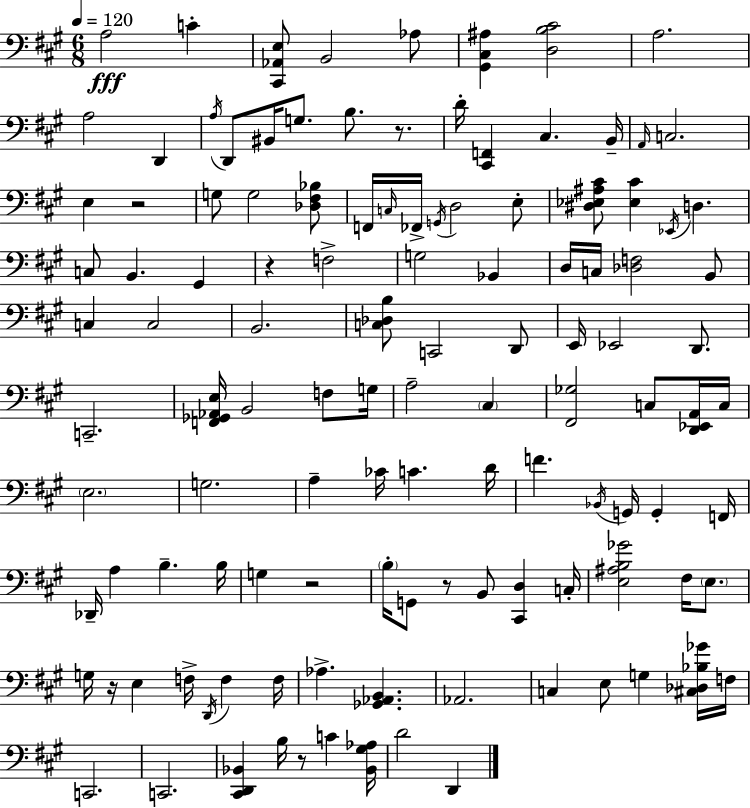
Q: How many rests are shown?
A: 7